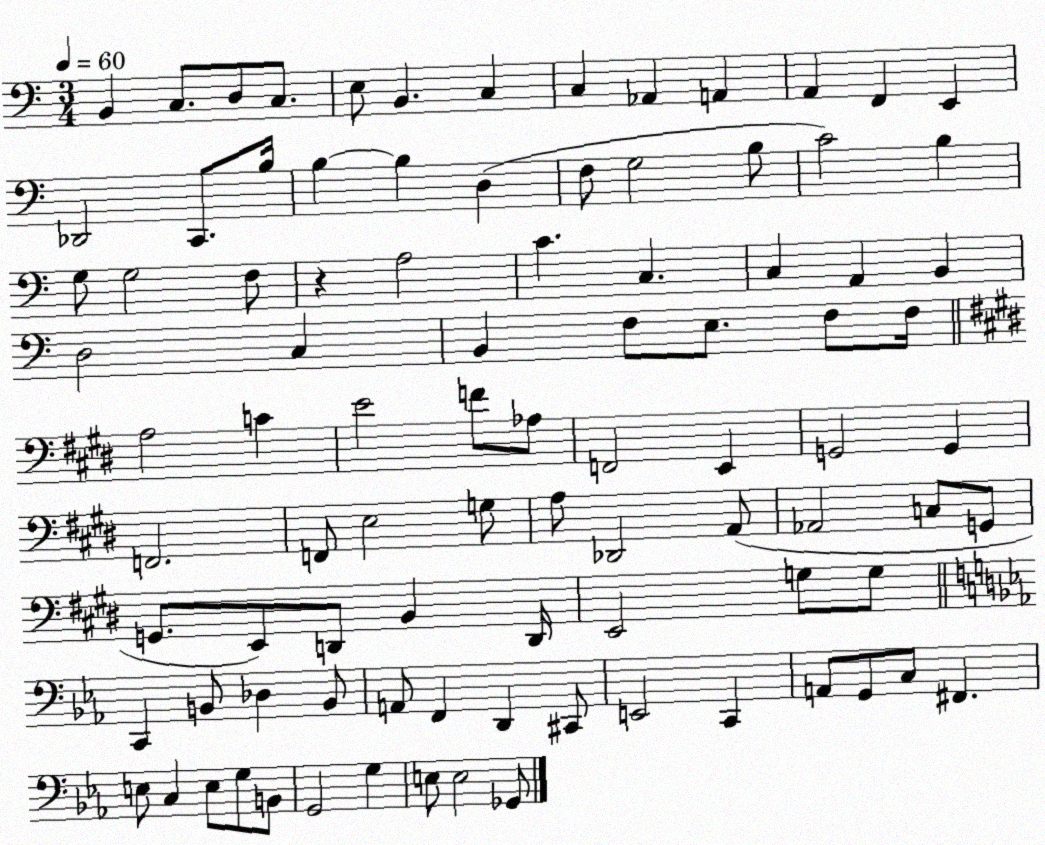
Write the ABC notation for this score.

X:1
T:
M:3/4
L:1/8
Q:1/4=60
K:C clef=bass
B,,2 C,3/2 D, C,3/2 | E, B,,3 C,2 | C,2 _A,,2 =A,,2 | A,,2 F,,2 E,,2 |
_D,,4 C,,3/2 B,/2 | B,2- B,2 (D,2 | F, G,4 B, | C4) B,2 |
G, G,4 F, | z2 A,4 | C3 C,3 | C,2 A,,2 B,,2 |
D,4 C,2 | B,,2 F, E,3/2 F, F,/2 ||
K:E clef=bass
A,4 =C2 | E4 =F _A, | =F,,4 E,,2 | =G,,4 =G,,2 |
=F,,6 | =F,, E,4 =G, | A, _D,,4 (A,, | _A,,4 =C, =G,, |
=G,,3/2 E,,) =D,, B,,2 =D,,/2 | E,,4 =G, =G, ||
K:Eb clef=bass
C,,2 =B,, _D,2 =B,, | =A,, F,,2 D,,2 ^C,, | =E,,4 C,,2 | =A,, G,, C, ^F,,3 |
=E, C,2 =E, G, =B,, | G,,4 G,2 | =E, =E,4 _G,, |]